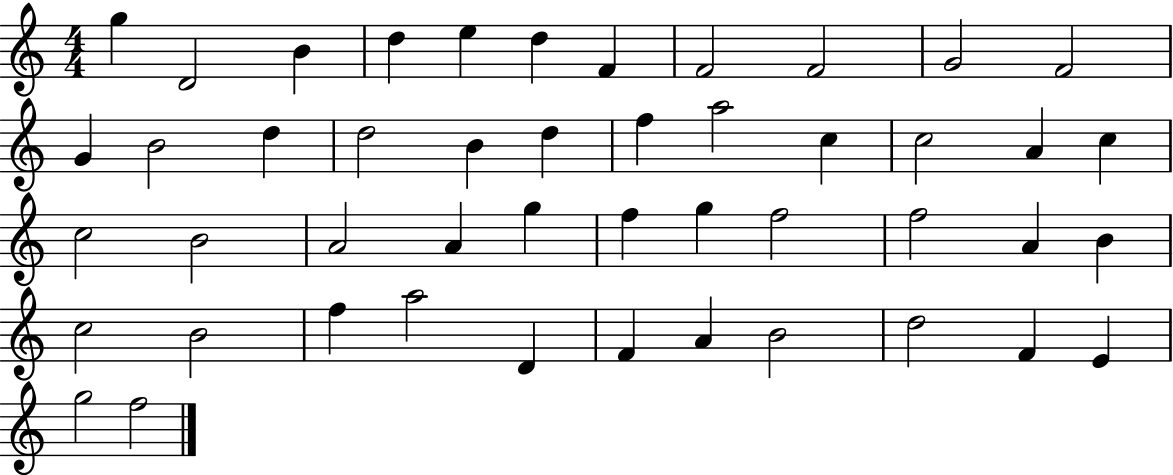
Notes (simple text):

G5/q D4/h B4/q D5/q E5/q D5/q F4/q F4/h F4/h G4/h F4/h G4/q B4/h D5/q D5/h B4/q D5/q F5/q A5/h C5/q C5/h A4/q C5/q C5/h B4/h A4/h A4/q G5/q F5/q G5/q F5/h F5/h A4/q B4/q C5/h B4/h F5/q A5/h D4/q F4/q A4/q B4/h D5/h F4/q E4/q G5/h F5/h